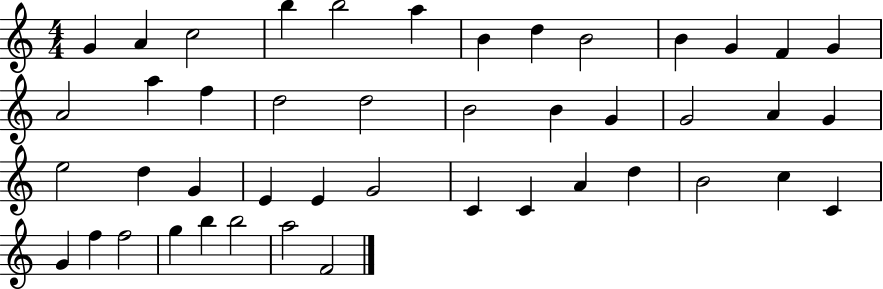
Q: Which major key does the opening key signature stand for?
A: C major